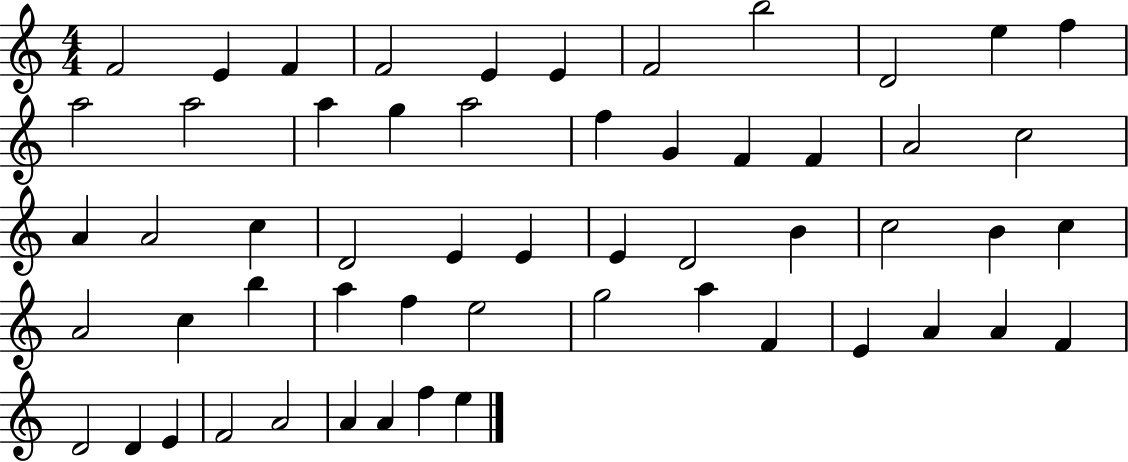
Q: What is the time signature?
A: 4/4